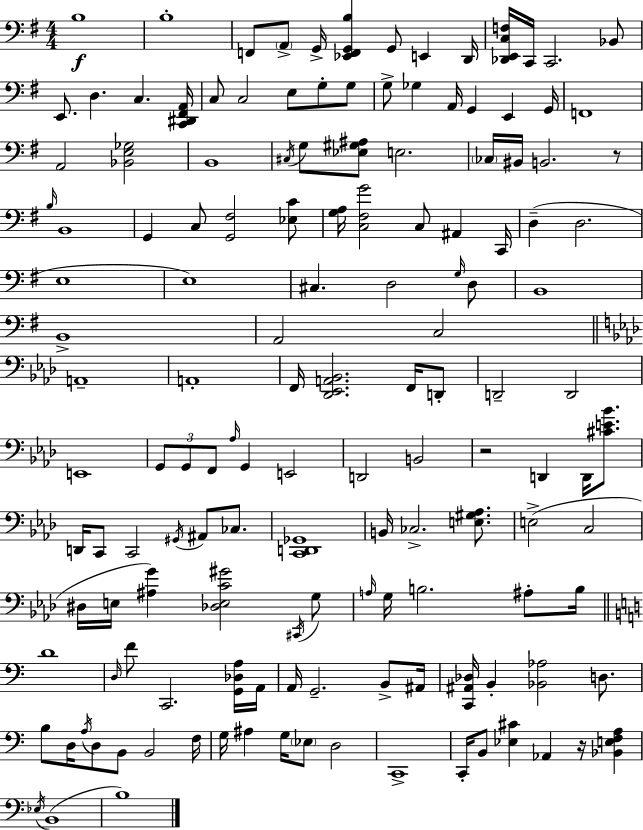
B3/w B3/w F2/e A2/e G2/s [Eb2,F2,G2,B3]/q G2/e E2/q D2/s [Db2,E2,C3,F3]/s C2/s C2/h. Bb2/e E2/e. D3/q. C3/q. [C2,D#2,F#2,A2]/s C3/e C3/h E3/e G3/e G3/e G3/e Gb3/q A2/s G2/q E2/q G2/s F2/w A2/h [Bb2,E3,Gb3]/h B2/w {C#3/s} G3/e [Eb3,G#3,A#3]/e E3/h. Cb3/s B#2/s B2/h. R/e {B3/s} B2/w G2/q C3/e [G2,F#3]/h [Eb3,C4]/e [G3,A3]/s [C3,F#3,G4]/h C3/e A#2/q C2/s D3/q D3/h. E3/w E3/w C#3/q. D3/h {G3/s} D3/e B2/w B2/w A2/h C3/h A2/w A2/w F2/s [Db2,Eb2,A2,Bb2]/h. F2/s D2/e D2/h D2/h E2/w 3(G2/e G2/e F2/e) {Ab3/s} G2/q E2/h D2/h B2/h R/h D2/q D2/s [C#4,E4,Bb4]/e. D2/s C2/e C2/h {G#2/s} A#2/e Cb3/e. [C2,D2,Gb2]/w B2/s Cb3/h. [E3,G#3,Ab3]/e. E3/h C3/h D#3/s E3/s [A#3,G4]/q [Db3,E3,C4,G#4]/h {C#2/s} G3/e {A3/s} G3/s B3/h. A#3/e B3/s D4/w {D3/s} F4/e C2/h. [G2,Db3,A3]/s A2/s A2/s G2/h. B2/e A#2/s [C2,A#2,Db3]/s B2/q [Bb2,Ab3]/h D3/e. B3/e D3/s {A3/s} D3/e B2/e B2/h F3/s G3/s A#3/q G3/s Eb3/e D3/h C2/w C2/s B2/e [Eb3,C#4]/q Ab2/q R/s [Bb2,E3,F3,A3]/q {Eb3/s} B2/w B3/w